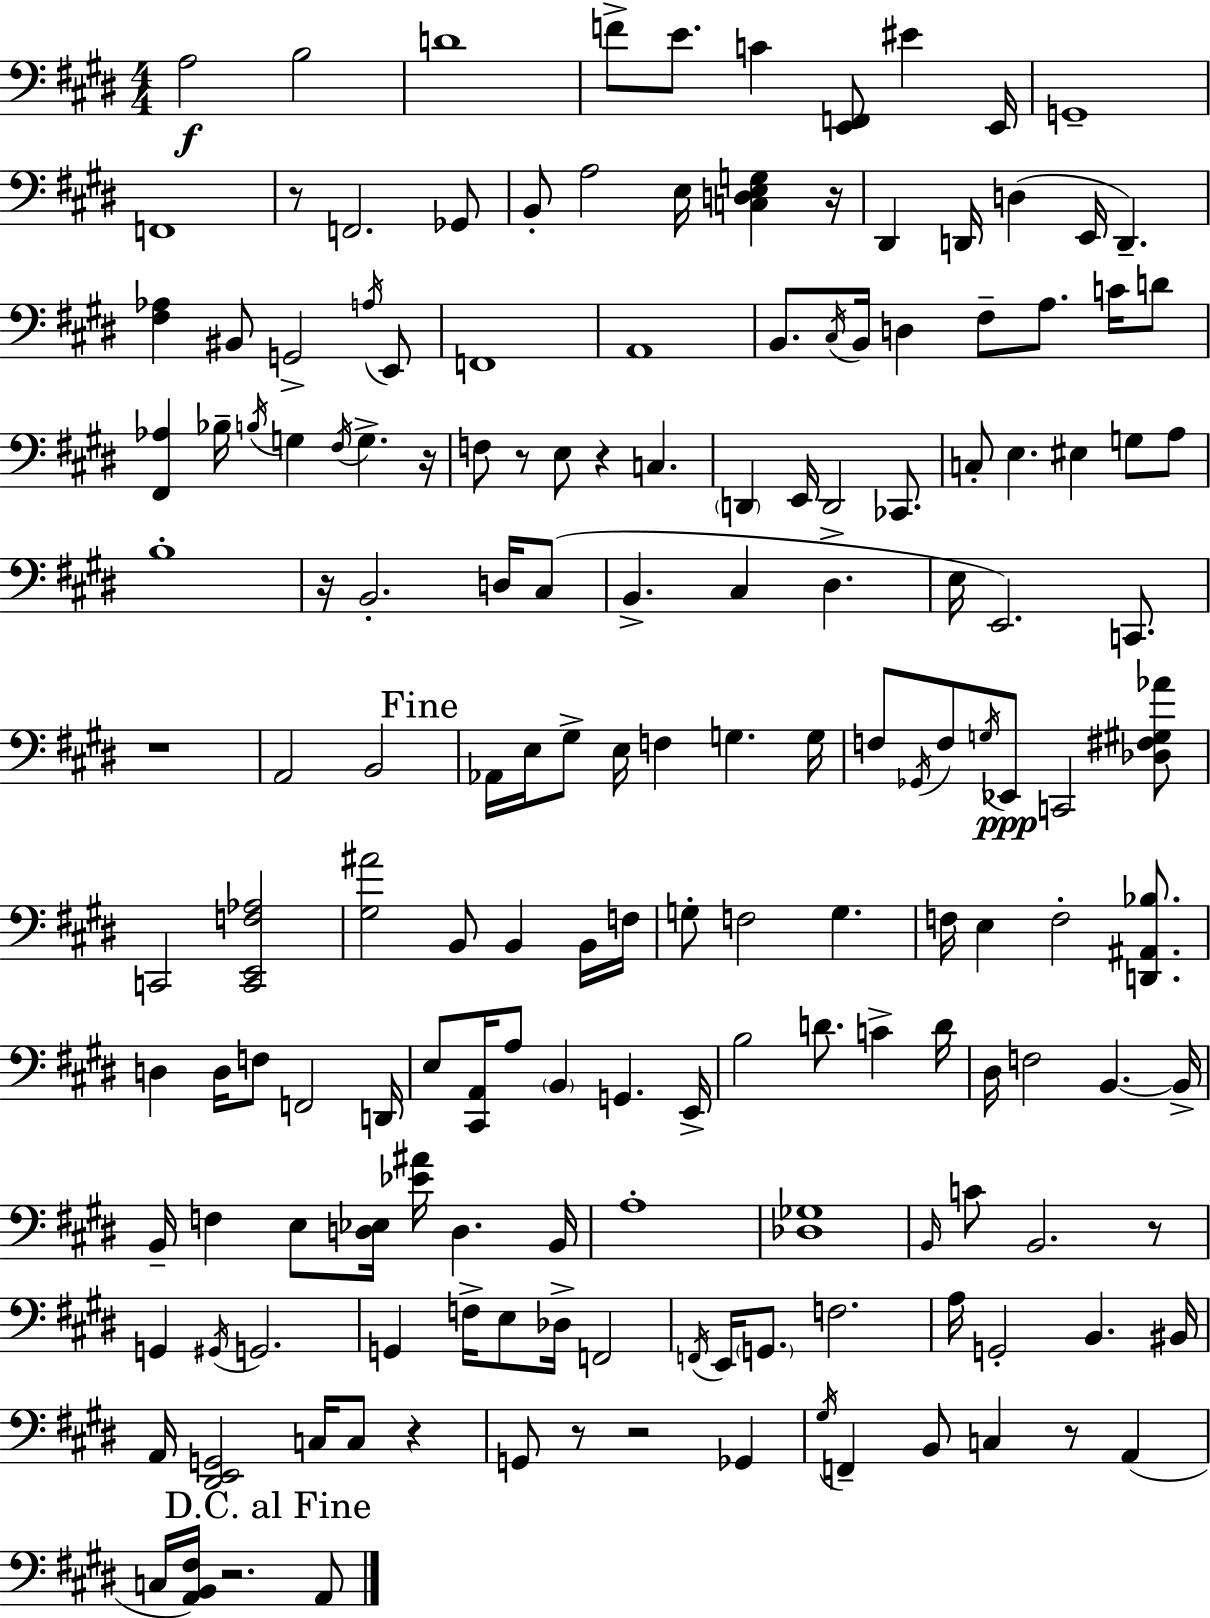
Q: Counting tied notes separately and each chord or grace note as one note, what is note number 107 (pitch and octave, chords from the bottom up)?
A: B3